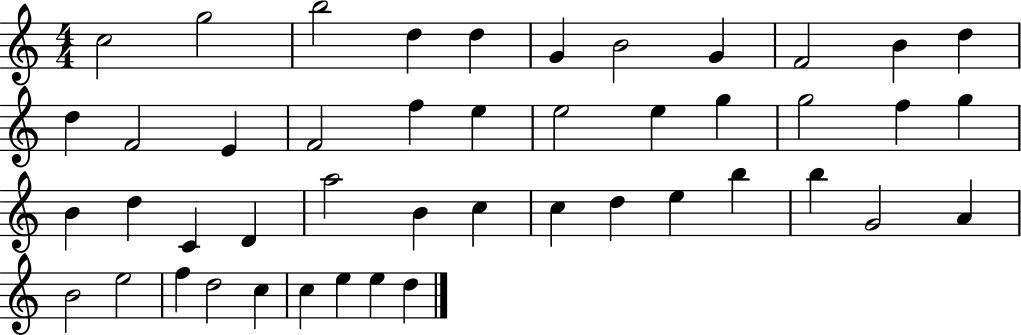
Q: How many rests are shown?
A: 0